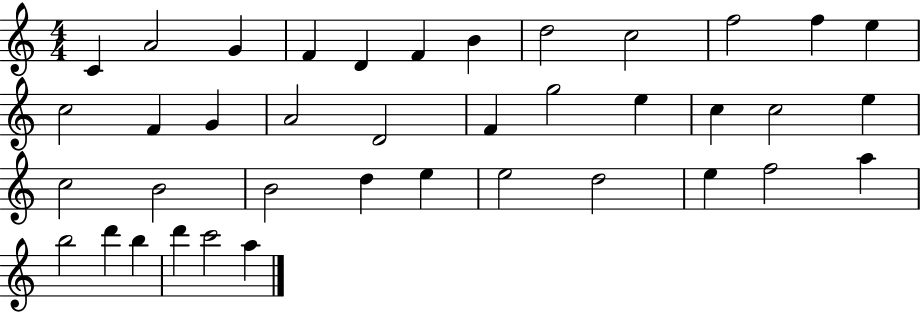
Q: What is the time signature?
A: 4/4